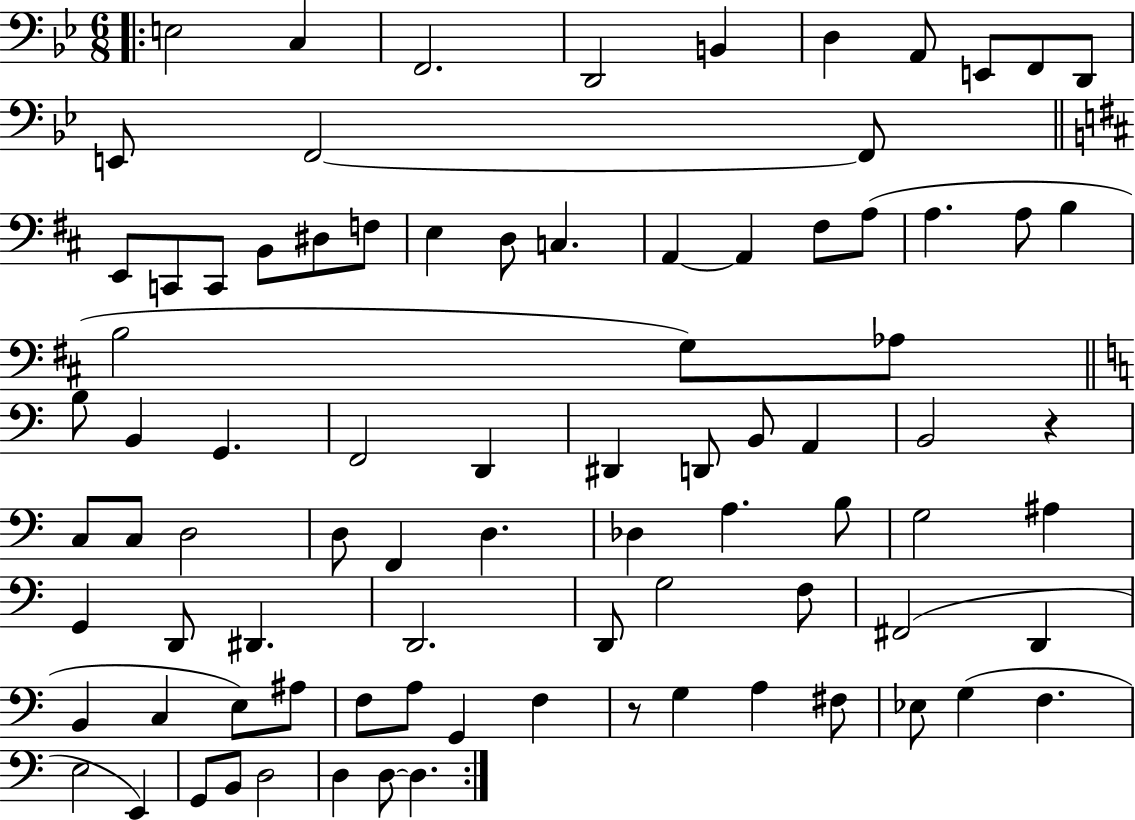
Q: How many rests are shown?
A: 2